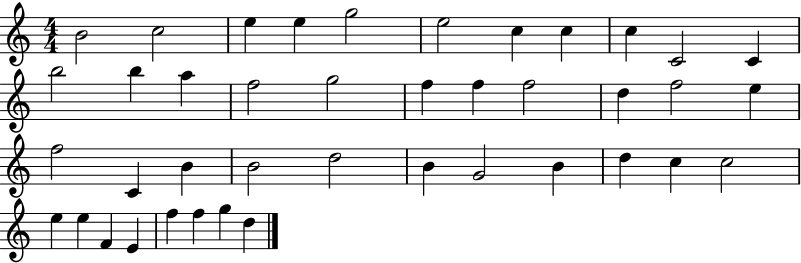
B4/h C5/h E5/q E5/q G5/h E5/h C5/q C5/q C5/q C4/h C4/q B5/h B5/q A5/q F5/h G5/h F5/q F5/q F5/h D5/q F5/h E5/q F5/h C4/q B4/q B4/h D5/h B4/q G4/h B4/q D5/q C5/q C5/h E5/q E5/q F4/q E4/q F5/q F5/q G5/q D5/q